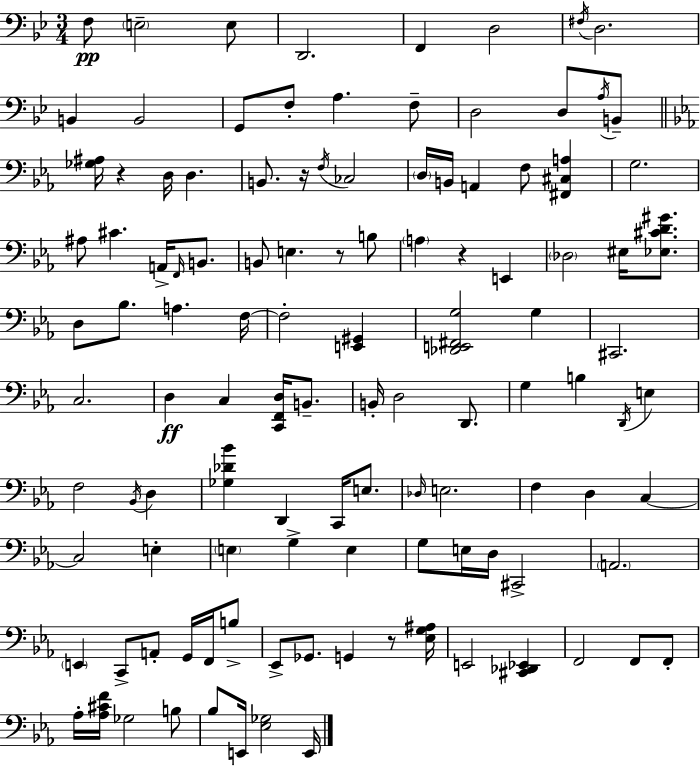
F3/e E3/h E3/e D2/h. F2/q D3/h {F#3/s} D3/h. B2/q B2/h G2/e F3/e A3/q. F3/e D3/h D3/e {A3/s} B2/e [Gb3,A#3]/s R/q D3/s D3/q. B2/e. R/s {F3/s} Cb3/h D3/s B2/s A2/q F3/e [F#2,C#3,A3]/q G3/h. A#3/e C#4/q. A2/s {F2/s} B2/e. B2/e E3/q. R/e B3/e A3/q R/q E2/q Db3/h E#3/s [Eb3,C#4,D4,G#4]/e. D3/e Bb3/e. A3/q. F3/s F3/h [E2,G#2]/q [Db2,E2,F#2,G3]/h G3/q C#2/h. C3/h. D3/q C3/q [C2,F2,D3]/s B2/e. B2/s D3/h D2/e. G3/q B3/q {D2/s} E3/q F3/h {Bb2/s} D3/q [Gb3,Db4,Bb4]/q D2/q C2/s E3/e. {Db3/s} E3/h. F3/q D3/q C3/q C3/h E3/q E3/q G3/q E3/q G3/e E3/s D3/s C#2/h A2/h. E2/q C2/e A2/e G2/s F2/s B3/e Eb2/e Gb2/e. G2/q R/e [Eb3,G3,A#3]/s E2/h [C#2,Db2,Eb2]/q F2/h F2/e F2/e Ab3/s [Ab3,C#4,F4]/s Gb3/h B3/e Bb3/e E2/s [Eb3,Gb3]/h E2/s